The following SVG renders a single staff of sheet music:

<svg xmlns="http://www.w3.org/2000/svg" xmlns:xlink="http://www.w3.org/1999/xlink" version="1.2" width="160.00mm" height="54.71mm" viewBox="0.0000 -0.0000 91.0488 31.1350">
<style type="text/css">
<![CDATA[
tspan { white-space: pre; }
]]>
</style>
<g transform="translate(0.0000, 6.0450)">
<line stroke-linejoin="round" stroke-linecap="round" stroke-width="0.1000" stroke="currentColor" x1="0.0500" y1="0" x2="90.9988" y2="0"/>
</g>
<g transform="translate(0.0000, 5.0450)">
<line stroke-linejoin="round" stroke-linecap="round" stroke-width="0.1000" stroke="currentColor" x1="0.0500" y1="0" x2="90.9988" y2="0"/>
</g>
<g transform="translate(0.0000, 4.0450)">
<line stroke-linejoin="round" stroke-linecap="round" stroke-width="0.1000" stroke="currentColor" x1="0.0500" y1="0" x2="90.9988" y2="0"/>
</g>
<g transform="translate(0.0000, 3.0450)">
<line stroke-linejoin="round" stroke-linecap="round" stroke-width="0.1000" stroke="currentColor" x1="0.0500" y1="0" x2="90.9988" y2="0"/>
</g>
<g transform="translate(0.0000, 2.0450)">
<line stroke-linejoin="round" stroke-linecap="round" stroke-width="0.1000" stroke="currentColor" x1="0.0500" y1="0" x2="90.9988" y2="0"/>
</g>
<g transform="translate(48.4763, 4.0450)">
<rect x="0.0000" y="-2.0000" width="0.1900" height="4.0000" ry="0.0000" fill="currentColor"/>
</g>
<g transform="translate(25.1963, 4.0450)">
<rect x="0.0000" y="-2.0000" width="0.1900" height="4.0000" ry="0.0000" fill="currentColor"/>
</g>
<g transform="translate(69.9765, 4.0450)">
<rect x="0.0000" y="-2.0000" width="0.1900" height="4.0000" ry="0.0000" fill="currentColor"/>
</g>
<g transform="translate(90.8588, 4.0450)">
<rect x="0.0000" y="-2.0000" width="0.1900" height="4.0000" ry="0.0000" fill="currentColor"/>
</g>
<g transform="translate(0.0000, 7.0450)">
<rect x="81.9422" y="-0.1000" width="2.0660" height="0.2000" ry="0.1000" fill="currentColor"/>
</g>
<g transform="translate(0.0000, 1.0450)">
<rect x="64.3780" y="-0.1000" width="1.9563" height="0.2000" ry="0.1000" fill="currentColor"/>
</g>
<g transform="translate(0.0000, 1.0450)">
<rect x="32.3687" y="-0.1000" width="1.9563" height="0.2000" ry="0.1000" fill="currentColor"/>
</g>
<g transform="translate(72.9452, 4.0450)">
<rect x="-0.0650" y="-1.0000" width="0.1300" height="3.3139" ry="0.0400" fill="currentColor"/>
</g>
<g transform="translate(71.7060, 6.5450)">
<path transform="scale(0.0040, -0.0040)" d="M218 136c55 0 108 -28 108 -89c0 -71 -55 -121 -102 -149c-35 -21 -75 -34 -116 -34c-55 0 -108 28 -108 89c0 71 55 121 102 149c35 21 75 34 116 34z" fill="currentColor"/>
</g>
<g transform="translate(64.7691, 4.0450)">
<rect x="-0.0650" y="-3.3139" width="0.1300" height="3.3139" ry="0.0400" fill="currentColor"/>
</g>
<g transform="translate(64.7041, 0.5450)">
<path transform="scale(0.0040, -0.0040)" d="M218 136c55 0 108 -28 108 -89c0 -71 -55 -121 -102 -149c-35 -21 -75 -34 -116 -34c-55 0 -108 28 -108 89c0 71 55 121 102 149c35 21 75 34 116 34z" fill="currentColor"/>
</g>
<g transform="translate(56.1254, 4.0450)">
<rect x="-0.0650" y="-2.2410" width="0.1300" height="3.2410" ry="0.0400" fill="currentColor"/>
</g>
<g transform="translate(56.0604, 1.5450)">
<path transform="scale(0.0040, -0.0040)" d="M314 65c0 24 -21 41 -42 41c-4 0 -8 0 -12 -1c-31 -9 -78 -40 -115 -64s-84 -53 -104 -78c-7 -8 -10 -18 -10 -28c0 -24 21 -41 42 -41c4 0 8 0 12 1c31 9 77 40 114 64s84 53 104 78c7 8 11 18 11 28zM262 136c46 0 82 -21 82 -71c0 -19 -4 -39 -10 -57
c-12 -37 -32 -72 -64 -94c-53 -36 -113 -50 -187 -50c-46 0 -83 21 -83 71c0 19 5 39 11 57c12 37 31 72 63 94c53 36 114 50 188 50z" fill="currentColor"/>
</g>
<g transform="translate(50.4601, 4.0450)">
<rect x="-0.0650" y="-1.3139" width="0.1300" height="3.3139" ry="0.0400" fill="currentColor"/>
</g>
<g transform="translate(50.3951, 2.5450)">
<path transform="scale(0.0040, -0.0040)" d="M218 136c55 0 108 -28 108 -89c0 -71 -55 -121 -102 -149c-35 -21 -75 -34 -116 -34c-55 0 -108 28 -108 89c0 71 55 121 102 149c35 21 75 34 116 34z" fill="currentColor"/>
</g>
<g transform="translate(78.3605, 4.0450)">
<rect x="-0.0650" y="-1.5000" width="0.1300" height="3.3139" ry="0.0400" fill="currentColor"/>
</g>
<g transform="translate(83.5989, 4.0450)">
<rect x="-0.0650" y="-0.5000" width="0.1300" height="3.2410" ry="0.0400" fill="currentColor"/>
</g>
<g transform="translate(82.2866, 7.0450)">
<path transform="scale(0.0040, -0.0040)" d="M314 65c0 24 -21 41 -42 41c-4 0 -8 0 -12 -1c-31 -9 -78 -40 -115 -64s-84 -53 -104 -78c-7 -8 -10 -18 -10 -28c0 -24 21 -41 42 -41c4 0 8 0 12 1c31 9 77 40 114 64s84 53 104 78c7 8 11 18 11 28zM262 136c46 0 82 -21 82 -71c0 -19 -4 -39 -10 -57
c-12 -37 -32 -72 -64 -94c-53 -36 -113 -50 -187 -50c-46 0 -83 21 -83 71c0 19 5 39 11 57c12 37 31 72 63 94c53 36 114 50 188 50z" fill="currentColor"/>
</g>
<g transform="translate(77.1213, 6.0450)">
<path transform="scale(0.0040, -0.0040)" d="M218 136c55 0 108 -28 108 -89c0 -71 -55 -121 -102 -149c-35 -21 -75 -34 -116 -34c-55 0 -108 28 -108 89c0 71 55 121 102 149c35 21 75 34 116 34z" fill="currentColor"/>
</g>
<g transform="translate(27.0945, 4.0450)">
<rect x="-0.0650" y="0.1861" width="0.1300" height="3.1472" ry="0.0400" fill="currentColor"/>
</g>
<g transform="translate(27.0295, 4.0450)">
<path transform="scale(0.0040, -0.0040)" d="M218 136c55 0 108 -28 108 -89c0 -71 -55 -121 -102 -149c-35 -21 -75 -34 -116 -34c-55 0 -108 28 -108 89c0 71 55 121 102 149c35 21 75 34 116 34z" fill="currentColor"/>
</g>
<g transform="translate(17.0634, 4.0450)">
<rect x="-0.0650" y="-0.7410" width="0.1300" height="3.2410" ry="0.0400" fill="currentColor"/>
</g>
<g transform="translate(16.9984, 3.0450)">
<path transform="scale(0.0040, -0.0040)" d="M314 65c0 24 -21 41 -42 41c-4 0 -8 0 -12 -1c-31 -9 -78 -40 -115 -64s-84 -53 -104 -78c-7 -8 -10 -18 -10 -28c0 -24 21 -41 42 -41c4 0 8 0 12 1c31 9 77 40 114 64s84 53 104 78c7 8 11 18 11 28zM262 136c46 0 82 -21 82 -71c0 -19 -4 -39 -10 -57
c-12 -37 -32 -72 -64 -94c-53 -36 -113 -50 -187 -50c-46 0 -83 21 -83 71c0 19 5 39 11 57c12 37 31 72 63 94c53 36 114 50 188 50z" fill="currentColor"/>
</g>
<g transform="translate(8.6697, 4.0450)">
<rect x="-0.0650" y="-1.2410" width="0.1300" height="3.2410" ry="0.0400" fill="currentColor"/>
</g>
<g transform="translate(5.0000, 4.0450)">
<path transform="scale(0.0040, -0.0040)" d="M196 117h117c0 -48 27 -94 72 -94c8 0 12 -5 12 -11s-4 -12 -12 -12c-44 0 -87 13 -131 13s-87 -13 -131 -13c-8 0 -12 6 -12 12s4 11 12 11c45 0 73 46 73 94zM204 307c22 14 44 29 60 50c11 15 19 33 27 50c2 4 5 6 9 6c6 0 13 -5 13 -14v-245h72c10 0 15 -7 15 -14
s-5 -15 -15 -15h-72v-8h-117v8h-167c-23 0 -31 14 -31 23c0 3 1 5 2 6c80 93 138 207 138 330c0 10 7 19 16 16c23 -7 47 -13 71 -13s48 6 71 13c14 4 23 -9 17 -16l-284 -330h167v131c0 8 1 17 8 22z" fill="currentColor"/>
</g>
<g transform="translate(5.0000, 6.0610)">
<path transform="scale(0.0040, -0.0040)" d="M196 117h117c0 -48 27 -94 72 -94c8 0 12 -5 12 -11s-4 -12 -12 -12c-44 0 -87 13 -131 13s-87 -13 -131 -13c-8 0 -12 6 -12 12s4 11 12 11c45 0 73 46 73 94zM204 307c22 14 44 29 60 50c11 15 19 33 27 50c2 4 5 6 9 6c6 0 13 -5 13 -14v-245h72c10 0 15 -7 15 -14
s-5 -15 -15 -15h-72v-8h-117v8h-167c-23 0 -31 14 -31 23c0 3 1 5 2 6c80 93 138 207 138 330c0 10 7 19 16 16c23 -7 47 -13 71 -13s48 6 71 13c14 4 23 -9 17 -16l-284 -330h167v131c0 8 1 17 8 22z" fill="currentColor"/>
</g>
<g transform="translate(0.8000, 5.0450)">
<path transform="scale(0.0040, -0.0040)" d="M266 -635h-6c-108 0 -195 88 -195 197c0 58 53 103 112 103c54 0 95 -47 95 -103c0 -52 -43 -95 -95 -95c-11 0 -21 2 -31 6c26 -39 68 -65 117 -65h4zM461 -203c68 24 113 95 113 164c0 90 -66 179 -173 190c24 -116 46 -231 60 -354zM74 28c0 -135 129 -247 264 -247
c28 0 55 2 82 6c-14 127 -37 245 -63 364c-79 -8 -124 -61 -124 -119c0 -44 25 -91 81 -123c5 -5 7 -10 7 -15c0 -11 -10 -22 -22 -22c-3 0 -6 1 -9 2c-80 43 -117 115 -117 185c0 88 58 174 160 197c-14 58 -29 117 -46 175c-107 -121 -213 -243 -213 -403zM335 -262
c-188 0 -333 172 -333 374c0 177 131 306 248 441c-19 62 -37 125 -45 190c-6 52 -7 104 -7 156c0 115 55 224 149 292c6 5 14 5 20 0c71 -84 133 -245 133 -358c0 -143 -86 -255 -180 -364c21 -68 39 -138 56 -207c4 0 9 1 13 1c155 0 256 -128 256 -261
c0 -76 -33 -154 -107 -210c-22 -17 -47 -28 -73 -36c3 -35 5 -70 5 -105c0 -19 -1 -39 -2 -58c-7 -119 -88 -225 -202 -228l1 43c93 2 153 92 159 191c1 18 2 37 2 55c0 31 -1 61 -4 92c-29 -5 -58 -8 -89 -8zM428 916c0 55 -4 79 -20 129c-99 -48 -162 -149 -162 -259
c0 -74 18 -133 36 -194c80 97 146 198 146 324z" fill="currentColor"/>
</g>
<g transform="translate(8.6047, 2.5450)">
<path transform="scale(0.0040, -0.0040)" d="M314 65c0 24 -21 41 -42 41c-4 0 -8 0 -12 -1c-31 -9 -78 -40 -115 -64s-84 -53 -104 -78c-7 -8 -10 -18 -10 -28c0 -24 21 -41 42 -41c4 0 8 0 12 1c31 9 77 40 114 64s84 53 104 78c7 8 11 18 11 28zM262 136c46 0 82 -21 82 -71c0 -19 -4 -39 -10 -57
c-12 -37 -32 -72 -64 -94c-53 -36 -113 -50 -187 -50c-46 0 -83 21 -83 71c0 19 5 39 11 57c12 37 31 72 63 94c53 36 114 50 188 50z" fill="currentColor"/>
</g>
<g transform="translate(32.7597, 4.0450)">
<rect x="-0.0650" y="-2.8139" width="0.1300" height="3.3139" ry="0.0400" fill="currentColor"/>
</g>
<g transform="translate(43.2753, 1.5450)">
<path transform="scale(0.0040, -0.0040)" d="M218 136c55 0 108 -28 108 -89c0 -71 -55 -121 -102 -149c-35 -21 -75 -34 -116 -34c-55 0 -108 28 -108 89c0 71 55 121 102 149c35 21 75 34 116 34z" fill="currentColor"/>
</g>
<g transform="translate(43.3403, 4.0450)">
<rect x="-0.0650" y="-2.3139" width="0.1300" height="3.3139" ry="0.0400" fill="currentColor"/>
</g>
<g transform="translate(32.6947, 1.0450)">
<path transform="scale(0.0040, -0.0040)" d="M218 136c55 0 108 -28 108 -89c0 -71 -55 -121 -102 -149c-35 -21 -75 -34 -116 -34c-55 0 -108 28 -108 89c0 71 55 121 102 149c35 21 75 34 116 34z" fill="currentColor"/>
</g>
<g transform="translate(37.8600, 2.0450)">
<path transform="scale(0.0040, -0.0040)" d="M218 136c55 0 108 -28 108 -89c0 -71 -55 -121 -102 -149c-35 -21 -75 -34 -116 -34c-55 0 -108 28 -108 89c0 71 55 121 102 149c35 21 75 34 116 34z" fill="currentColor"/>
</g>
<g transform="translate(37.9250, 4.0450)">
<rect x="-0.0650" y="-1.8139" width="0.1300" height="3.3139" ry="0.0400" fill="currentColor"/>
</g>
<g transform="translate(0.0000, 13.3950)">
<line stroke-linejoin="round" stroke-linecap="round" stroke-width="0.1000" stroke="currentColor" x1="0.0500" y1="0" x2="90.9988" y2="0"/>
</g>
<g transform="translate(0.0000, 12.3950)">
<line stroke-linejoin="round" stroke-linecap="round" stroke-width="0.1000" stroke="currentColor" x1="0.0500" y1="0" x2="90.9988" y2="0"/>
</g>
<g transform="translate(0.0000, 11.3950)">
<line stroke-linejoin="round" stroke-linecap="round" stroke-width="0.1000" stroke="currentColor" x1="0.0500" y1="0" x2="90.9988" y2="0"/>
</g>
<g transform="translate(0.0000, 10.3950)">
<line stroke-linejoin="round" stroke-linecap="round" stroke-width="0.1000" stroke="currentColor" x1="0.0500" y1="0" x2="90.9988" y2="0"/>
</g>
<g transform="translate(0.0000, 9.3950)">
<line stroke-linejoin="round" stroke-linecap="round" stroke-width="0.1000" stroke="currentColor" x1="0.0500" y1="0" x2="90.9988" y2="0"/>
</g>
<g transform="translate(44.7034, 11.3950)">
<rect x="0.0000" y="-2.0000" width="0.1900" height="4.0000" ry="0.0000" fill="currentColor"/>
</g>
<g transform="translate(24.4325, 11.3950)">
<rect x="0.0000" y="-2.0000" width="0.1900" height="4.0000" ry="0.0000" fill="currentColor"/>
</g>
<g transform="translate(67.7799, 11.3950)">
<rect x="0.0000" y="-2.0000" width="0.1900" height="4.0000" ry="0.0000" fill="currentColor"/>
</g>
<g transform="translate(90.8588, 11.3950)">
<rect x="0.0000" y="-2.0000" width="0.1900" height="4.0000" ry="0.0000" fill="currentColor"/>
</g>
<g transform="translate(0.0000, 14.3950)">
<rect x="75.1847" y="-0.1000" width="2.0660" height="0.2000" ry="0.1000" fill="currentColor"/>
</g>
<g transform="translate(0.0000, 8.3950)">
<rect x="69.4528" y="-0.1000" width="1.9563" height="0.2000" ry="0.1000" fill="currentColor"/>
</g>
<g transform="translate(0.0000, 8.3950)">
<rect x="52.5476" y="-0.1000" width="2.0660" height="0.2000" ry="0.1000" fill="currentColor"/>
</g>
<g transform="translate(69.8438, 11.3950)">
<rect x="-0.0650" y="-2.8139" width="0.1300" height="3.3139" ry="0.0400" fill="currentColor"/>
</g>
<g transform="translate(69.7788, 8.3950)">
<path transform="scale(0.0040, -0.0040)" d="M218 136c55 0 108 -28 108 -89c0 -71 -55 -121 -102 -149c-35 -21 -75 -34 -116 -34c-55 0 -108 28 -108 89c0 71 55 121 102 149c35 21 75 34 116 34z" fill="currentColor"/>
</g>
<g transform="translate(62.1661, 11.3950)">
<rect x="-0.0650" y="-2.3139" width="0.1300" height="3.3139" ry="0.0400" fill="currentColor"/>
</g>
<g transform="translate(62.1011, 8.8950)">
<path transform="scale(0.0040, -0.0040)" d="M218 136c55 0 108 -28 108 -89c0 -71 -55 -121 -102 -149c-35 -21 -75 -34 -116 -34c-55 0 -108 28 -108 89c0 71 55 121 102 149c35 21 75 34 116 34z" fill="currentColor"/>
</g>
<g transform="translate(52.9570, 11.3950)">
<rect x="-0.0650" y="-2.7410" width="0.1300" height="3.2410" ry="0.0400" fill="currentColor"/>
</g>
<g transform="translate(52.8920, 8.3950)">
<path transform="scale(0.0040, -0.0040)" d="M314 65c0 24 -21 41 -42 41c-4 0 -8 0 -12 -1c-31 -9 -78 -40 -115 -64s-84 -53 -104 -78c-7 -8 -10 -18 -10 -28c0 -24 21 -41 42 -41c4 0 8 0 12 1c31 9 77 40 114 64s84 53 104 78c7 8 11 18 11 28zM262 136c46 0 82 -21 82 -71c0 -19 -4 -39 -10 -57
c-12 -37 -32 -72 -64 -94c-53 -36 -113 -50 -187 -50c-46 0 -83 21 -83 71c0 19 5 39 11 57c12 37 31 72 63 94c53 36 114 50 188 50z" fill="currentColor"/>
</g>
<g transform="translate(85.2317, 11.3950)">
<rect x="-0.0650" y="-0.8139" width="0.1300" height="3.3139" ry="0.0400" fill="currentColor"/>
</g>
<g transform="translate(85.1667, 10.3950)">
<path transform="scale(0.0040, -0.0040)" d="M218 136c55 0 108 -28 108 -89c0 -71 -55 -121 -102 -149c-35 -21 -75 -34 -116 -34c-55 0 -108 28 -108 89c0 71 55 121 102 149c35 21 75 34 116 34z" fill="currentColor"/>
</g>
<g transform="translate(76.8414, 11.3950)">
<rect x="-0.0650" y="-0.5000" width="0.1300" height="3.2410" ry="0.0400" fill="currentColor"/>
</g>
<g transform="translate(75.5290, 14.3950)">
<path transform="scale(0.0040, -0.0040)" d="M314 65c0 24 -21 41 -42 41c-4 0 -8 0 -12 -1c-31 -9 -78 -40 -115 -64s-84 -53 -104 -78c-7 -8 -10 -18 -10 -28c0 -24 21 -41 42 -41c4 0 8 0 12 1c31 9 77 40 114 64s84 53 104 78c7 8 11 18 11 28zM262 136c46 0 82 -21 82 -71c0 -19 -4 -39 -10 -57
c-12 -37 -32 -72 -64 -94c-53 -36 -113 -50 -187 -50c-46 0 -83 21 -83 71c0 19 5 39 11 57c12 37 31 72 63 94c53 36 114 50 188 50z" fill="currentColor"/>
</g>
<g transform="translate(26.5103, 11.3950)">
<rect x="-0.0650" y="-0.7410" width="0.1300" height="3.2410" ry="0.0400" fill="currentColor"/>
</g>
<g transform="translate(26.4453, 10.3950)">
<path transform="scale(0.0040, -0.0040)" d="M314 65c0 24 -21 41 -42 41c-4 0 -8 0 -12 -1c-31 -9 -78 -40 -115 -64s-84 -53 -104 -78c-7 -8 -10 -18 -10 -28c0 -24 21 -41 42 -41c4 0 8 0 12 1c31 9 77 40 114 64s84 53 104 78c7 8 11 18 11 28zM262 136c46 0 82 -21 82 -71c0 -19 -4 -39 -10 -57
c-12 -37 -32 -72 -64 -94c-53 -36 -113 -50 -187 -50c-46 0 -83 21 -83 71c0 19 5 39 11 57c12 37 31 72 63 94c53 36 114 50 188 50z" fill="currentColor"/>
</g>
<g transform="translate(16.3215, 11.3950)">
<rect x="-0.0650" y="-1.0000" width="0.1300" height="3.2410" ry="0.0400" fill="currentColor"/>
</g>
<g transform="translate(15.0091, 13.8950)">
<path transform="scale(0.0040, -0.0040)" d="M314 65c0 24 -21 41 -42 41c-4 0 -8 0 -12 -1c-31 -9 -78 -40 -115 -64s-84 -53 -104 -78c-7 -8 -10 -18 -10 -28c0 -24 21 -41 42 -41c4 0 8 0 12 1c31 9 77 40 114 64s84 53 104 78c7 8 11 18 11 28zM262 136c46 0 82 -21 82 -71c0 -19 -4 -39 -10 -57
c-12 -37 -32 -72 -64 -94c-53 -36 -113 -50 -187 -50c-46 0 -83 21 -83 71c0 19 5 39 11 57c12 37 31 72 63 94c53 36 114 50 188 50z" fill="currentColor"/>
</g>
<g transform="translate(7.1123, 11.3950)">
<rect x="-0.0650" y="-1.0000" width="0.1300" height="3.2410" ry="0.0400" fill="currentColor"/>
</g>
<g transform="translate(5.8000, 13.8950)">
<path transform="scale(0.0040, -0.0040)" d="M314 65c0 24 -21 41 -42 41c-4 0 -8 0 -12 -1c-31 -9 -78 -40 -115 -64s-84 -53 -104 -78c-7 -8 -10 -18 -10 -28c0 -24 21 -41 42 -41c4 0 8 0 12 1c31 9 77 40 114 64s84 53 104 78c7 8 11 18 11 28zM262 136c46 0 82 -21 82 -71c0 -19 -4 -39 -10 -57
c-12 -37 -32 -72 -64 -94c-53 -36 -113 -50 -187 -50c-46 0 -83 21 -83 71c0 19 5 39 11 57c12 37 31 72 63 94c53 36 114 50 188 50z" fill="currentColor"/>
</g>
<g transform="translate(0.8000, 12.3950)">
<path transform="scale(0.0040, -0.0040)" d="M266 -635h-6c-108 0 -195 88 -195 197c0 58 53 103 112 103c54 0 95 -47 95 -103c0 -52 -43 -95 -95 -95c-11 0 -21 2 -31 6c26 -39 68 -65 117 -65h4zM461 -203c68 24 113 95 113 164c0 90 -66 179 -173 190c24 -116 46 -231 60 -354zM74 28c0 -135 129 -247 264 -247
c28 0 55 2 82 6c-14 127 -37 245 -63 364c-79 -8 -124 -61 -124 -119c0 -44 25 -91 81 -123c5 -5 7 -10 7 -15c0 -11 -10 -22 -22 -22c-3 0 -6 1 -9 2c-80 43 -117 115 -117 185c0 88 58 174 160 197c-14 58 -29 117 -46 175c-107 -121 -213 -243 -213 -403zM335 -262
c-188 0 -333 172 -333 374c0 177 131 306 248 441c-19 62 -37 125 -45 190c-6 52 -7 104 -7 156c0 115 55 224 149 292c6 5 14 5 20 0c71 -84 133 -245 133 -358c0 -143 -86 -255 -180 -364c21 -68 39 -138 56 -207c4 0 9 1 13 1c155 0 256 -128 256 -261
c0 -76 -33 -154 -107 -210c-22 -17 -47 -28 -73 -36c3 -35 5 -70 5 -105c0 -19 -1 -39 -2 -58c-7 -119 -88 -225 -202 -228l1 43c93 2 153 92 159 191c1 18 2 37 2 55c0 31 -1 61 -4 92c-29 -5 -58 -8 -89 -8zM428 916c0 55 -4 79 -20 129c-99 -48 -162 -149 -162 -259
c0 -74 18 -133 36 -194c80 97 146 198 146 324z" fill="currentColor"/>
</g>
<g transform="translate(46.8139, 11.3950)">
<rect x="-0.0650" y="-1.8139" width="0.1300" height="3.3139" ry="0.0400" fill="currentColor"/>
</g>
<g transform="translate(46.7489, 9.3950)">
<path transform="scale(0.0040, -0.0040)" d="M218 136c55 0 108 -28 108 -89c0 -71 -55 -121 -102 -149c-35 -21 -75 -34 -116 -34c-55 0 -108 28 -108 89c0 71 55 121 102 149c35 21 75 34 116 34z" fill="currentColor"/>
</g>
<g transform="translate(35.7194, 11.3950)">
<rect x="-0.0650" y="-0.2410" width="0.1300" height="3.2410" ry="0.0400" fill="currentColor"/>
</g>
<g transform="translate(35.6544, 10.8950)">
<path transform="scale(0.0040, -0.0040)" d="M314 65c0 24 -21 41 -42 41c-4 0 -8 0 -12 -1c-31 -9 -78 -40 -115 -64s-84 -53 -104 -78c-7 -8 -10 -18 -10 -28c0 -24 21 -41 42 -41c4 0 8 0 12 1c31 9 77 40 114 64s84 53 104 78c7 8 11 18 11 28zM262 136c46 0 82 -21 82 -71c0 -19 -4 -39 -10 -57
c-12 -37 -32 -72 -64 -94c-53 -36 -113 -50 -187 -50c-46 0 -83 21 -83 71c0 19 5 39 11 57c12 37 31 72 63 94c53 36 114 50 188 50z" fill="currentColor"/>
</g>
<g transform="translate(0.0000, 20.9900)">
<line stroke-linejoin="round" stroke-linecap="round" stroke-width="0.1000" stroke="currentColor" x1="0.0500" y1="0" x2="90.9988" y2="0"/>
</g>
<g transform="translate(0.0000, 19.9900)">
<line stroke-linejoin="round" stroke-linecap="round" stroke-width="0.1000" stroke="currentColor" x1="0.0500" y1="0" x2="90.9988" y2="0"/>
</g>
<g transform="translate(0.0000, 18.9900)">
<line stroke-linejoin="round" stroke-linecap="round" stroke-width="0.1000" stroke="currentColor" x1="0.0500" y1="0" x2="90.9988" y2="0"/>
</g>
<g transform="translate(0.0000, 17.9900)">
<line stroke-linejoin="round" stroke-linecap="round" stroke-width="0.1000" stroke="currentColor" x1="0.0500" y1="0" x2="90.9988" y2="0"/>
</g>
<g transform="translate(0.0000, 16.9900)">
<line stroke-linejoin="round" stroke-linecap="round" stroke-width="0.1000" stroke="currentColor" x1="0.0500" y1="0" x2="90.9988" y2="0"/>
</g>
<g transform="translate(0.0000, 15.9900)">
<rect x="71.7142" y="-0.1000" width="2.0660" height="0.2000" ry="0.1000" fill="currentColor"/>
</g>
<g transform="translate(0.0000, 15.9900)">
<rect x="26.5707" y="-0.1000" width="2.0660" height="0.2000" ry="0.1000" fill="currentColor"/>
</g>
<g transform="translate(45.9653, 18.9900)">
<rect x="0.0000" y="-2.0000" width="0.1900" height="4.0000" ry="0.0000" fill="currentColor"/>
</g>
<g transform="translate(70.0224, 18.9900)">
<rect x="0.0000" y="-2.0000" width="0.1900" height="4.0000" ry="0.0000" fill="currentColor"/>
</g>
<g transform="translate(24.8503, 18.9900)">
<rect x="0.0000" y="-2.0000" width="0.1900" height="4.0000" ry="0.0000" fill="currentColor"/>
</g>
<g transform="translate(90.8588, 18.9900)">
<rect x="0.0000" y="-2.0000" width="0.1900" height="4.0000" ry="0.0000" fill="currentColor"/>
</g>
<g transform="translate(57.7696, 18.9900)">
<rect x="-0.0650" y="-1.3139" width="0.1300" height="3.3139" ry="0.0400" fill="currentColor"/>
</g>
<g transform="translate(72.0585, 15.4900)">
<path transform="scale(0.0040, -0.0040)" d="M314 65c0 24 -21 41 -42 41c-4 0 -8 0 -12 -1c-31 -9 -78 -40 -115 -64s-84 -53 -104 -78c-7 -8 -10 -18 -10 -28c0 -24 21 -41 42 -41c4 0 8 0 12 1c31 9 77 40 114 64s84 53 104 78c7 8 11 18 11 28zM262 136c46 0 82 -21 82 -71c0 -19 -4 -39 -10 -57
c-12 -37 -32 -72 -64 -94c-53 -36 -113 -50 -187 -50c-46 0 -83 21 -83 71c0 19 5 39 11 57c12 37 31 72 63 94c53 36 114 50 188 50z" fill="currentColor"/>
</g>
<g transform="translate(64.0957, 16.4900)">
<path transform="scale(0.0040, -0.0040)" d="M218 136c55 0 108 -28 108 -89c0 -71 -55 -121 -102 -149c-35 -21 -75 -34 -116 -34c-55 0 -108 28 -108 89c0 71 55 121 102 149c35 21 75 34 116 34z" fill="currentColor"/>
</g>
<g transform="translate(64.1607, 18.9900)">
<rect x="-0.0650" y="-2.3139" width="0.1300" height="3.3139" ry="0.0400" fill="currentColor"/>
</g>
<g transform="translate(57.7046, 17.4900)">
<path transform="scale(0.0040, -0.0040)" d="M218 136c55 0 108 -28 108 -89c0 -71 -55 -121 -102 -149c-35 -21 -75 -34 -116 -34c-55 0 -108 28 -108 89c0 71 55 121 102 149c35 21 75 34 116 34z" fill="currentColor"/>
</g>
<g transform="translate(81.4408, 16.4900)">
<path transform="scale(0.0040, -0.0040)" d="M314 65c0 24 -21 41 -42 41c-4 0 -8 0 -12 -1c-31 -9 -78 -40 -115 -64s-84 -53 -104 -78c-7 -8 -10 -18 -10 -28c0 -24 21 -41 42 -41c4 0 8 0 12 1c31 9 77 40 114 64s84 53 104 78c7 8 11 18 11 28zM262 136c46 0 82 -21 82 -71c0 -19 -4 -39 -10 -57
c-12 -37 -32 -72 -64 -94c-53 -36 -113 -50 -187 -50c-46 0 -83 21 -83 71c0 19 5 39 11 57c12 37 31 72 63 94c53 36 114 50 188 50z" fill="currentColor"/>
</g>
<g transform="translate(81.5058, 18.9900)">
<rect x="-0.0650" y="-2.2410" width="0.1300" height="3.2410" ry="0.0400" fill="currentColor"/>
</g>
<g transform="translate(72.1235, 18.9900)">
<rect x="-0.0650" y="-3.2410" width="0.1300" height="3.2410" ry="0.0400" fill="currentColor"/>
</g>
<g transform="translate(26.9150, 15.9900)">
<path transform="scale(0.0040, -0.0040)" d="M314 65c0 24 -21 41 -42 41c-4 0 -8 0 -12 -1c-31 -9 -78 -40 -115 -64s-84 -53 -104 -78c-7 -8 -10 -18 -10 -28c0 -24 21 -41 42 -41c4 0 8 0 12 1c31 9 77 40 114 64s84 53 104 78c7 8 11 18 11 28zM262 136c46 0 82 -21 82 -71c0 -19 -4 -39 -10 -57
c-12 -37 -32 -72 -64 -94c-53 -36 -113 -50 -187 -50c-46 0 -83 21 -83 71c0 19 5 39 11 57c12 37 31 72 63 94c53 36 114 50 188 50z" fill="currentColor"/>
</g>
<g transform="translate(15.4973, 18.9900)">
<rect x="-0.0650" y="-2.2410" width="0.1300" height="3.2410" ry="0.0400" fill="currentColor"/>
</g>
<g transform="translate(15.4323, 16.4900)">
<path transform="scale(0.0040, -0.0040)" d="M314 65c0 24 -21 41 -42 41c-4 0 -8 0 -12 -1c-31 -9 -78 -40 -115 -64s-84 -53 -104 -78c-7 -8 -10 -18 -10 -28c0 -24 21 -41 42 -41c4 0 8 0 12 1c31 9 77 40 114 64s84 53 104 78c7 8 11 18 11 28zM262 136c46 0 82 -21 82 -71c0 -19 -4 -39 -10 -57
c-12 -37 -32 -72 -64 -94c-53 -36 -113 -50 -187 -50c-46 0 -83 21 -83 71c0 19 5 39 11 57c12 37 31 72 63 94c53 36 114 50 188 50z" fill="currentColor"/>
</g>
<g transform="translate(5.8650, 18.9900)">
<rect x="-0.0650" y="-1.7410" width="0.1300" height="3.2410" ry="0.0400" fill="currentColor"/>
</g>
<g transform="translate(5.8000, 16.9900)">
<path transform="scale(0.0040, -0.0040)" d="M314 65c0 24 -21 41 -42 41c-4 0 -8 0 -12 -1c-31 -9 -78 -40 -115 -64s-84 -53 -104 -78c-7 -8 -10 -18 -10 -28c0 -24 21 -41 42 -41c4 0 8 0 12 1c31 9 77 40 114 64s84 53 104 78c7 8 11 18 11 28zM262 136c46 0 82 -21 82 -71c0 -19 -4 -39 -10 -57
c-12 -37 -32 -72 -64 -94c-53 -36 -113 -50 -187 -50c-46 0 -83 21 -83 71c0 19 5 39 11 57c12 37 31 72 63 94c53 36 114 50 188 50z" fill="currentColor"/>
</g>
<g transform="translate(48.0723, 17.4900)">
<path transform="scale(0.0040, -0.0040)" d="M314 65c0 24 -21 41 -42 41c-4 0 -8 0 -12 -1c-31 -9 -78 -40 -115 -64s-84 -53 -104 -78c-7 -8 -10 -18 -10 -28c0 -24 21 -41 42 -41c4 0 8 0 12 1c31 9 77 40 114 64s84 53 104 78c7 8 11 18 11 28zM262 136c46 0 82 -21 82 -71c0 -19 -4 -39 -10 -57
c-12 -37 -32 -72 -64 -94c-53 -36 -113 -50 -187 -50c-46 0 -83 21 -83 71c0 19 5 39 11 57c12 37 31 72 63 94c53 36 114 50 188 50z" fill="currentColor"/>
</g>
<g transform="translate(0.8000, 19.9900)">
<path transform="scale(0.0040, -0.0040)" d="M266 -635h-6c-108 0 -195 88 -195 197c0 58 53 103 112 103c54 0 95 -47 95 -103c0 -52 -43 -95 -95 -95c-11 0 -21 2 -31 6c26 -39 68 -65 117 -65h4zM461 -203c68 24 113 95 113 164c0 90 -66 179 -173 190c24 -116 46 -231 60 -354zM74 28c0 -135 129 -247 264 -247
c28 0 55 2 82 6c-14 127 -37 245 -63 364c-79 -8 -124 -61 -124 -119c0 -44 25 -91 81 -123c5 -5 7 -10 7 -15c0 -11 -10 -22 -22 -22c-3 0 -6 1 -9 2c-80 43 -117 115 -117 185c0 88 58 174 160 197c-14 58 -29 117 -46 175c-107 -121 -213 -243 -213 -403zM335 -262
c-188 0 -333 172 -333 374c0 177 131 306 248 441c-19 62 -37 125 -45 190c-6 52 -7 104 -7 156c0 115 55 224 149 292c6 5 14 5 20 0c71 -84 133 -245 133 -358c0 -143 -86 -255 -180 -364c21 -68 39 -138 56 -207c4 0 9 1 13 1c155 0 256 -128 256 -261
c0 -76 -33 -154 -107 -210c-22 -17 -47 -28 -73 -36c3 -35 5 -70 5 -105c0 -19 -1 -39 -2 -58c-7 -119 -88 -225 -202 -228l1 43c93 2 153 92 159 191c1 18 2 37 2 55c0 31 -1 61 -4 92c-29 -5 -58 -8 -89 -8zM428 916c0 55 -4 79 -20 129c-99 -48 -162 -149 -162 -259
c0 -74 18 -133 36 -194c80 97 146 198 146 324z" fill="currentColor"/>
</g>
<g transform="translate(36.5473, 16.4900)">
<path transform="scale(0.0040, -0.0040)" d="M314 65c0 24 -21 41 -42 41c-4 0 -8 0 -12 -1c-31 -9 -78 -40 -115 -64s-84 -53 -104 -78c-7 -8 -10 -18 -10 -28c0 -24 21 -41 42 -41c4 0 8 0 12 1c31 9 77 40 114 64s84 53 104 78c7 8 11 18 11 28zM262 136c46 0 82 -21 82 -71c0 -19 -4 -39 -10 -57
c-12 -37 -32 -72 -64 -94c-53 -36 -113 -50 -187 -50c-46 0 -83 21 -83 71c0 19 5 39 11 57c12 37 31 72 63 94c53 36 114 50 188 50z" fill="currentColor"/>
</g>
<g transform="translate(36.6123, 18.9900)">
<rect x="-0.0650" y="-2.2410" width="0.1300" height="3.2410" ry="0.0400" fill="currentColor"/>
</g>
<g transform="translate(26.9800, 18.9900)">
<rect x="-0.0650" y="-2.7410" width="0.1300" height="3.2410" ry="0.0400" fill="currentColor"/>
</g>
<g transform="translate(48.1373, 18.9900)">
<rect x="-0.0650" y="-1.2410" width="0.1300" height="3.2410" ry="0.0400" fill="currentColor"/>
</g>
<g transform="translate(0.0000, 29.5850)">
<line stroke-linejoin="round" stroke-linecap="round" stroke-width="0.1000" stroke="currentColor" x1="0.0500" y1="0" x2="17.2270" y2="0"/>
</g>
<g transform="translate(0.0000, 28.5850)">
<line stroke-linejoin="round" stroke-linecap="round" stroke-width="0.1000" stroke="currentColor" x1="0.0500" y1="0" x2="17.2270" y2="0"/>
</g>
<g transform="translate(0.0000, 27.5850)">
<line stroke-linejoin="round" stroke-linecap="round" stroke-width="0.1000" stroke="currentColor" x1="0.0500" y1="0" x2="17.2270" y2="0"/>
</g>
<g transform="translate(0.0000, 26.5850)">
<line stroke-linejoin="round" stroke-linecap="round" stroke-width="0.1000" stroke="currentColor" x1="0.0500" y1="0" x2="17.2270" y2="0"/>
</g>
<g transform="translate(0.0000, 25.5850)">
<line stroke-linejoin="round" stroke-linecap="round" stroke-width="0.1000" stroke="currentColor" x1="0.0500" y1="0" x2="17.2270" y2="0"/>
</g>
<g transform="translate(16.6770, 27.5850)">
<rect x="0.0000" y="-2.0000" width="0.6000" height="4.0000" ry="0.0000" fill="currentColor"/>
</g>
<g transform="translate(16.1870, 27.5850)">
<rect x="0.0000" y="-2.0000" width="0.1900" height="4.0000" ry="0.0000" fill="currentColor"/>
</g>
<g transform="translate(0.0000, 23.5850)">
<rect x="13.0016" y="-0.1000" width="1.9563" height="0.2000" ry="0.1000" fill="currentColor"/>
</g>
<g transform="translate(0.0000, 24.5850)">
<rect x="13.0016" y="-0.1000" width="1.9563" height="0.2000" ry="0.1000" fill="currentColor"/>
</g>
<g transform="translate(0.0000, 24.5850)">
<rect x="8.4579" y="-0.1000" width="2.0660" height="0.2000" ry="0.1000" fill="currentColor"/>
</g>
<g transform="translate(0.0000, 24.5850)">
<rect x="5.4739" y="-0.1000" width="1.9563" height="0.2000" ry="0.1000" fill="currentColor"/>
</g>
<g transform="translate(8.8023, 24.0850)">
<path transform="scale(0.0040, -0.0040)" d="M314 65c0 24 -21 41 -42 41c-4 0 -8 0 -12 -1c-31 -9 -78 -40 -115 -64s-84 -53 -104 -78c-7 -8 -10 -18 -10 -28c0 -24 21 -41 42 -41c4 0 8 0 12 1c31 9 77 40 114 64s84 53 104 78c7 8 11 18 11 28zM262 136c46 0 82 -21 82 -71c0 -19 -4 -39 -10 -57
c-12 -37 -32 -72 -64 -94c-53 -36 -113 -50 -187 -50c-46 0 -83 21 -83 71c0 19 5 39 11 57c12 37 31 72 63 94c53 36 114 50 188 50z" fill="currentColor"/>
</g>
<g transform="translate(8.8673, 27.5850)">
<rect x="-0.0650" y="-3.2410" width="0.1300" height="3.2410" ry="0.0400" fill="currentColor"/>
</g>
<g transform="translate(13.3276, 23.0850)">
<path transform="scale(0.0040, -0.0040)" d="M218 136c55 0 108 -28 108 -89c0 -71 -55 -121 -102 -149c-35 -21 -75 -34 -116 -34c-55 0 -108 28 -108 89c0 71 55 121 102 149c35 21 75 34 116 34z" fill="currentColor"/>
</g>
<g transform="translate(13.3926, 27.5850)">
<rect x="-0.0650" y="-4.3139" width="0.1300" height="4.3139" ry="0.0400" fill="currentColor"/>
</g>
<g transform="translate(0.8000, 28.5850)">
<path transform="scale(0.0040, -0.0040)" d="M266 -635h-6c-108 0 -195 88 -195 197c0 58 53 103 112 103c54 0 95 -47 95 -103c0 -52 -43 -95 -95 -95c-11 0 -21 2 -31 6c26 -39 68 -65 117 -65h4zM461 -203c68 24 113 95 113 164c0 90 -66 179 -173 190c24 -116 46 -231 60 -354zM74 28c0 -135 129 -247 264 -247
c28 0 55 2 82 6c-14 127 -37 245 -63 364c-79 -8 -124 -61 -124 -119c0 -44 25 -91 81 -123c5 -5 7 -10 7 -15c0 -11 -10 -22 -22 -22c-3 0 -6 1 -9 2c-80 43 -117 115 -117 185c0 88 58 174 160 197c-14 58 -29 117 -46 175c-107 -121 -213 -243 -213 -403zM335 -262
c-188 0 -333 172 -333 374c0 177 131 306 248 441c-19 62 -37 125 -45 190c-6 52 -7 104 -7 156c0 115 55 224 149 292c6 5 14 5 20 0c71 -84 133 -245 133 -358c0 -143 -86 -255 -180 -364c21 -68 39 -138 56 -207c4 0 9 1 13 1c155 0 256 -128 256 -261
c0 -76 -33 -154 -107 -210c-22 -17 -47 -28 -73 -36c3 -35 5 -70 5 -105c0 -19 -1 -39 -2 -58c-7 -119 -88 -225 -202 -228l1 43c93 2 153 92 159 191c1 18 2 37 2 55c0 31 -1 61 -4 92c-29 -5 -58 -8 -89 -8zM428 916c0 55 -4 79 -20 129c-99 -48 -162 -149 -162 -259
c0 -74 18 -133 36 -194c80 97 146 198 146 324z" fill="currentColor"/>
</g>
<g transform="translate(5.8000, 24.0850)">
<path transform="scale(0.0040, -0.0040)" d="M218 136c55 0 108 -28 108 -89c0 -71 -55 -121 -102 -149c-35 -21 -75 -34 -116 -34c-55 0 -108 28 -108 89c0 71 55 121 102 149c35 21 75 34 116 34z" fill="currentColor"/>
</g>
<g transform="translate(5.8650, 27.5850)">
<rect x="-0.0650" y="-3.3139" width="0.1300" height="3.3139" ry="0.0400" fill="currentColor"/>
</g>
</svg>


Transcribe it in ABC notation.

X:1
T:
M:4/4
L:1/8
K:C
e4 d4 | B2 a2 f2 g2 | e2 g4 b2 | D2 E2 C4 |
D4 D4 | d4 c4 | f2 a4 g2 | a2 C4 d2 |
f4 g4 | a4 g4 | e4 e2 g2 | b4 g4 |
b2 b4 d'2 |]